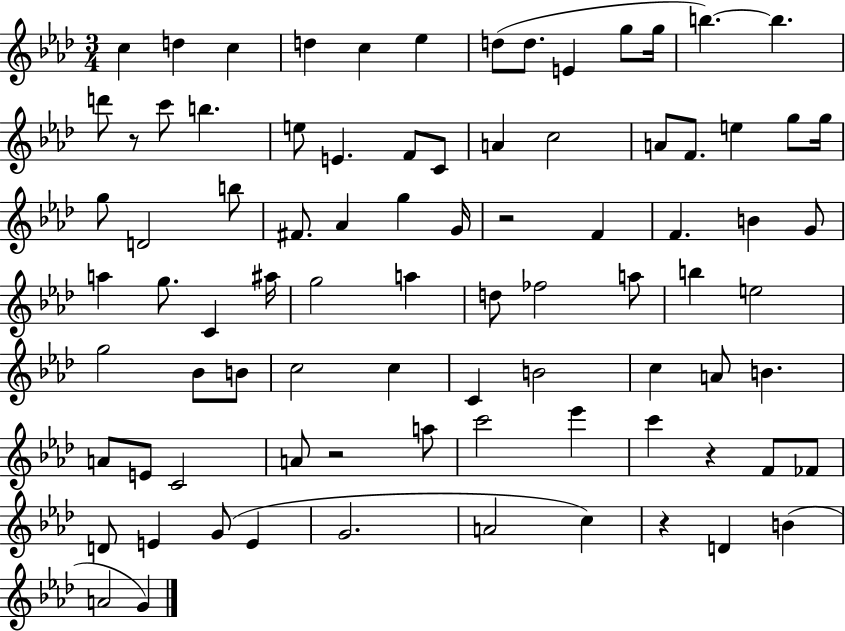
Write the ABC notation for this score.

X:1
T:
M:3/4
L:1/8
K:Ab
c2 =d2 c2 | =d2 c2 e2 | (=d =d3/2 =E2 g g/2 | =b3-) =b3 |
=d' z c' =b3 | =e =E3 F C | =A2 c4 | =A F3/2 =e2 g g/2 |
g =D4 =b | ^F3/2 A2 g2 G/2 | z4 F2 | F3 =B2 G |
=a2 g3/2 C2 ^a/2 | g4 =a2 | =d _f4 =a | =b2 =e4 |
g4 B =B | c4 c2 | C2 =B4 | c2 =A =B3 |
=A =E C4 | =A z4 =a | c'4 e'2 | c'2 z2 F _F |
=D =E2 (G =E2 | G6 | =A4 c2) | z2 =D2 (=B2 |
=A4 G2) |]